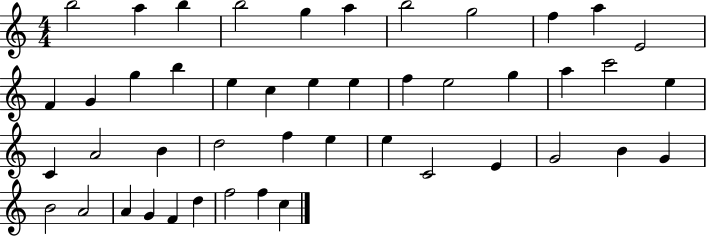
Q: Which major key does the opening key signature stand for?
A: C major